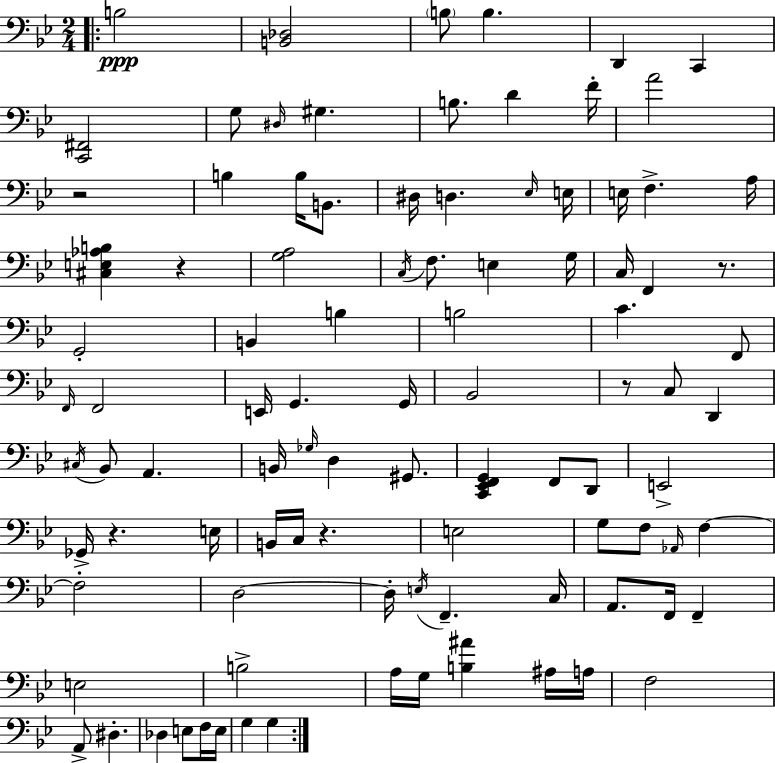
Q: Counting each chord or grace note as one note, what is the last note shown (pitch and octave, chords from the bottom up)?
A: G3